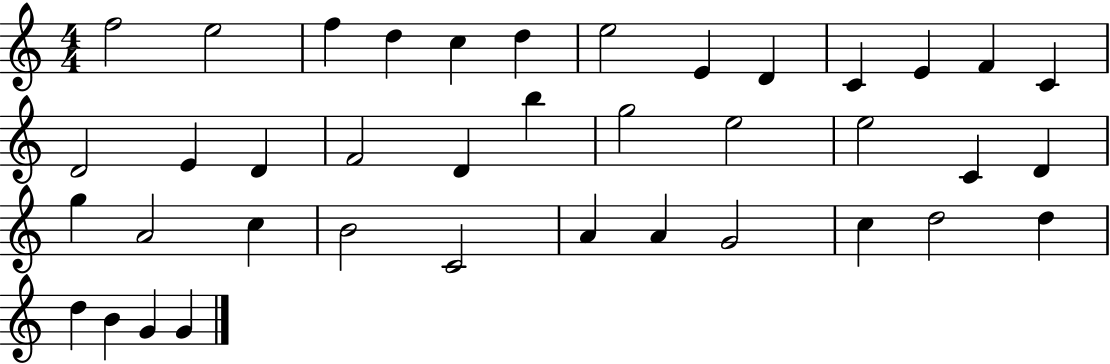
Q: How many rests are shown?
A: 0